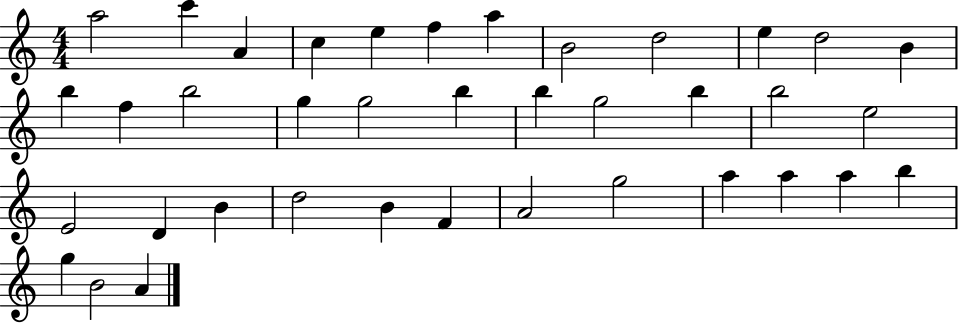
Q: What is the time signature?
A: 4/4